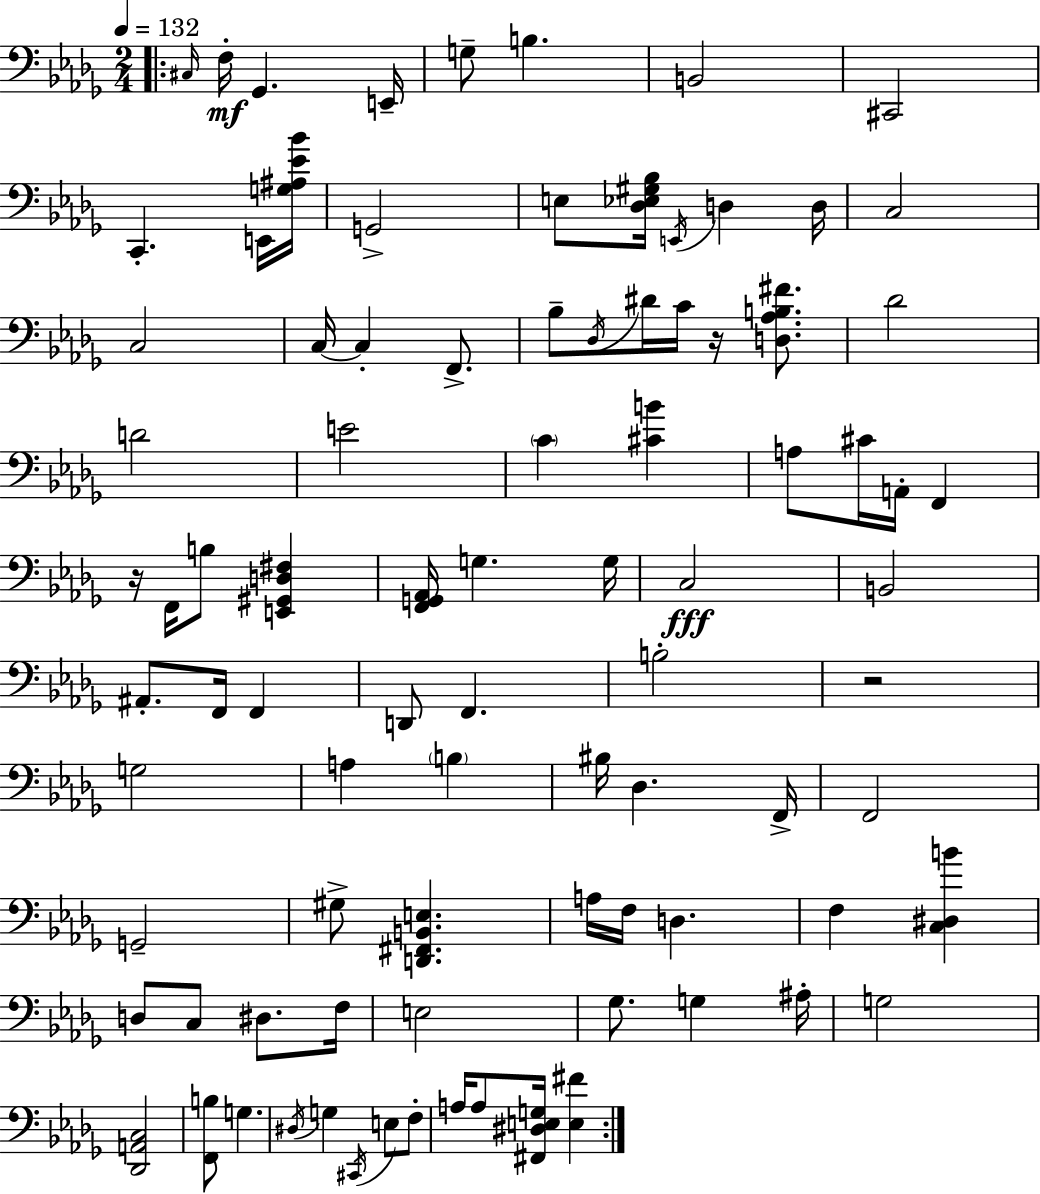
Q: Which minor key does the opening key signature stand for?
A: Bb minor